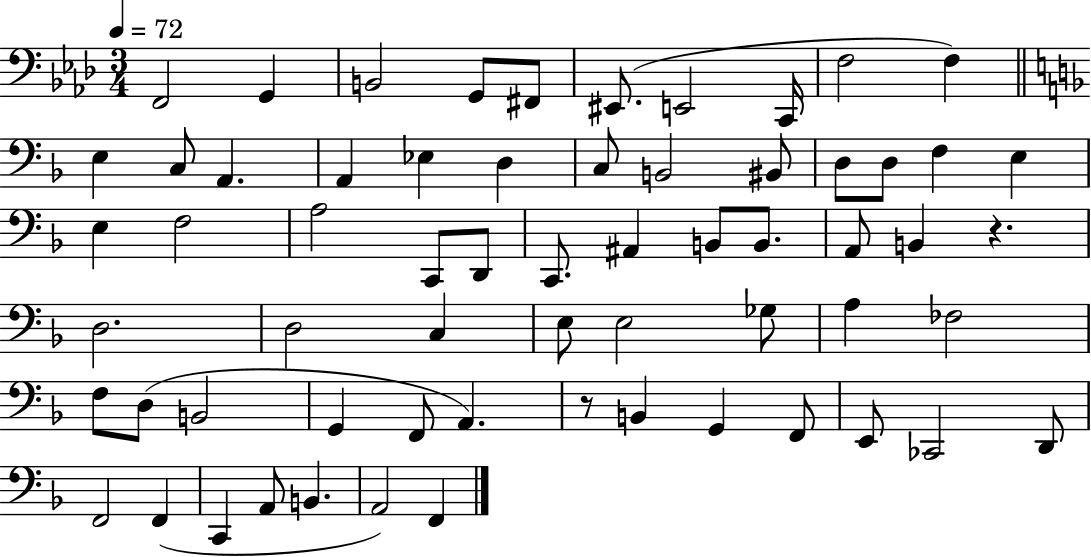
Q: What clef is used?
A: bass